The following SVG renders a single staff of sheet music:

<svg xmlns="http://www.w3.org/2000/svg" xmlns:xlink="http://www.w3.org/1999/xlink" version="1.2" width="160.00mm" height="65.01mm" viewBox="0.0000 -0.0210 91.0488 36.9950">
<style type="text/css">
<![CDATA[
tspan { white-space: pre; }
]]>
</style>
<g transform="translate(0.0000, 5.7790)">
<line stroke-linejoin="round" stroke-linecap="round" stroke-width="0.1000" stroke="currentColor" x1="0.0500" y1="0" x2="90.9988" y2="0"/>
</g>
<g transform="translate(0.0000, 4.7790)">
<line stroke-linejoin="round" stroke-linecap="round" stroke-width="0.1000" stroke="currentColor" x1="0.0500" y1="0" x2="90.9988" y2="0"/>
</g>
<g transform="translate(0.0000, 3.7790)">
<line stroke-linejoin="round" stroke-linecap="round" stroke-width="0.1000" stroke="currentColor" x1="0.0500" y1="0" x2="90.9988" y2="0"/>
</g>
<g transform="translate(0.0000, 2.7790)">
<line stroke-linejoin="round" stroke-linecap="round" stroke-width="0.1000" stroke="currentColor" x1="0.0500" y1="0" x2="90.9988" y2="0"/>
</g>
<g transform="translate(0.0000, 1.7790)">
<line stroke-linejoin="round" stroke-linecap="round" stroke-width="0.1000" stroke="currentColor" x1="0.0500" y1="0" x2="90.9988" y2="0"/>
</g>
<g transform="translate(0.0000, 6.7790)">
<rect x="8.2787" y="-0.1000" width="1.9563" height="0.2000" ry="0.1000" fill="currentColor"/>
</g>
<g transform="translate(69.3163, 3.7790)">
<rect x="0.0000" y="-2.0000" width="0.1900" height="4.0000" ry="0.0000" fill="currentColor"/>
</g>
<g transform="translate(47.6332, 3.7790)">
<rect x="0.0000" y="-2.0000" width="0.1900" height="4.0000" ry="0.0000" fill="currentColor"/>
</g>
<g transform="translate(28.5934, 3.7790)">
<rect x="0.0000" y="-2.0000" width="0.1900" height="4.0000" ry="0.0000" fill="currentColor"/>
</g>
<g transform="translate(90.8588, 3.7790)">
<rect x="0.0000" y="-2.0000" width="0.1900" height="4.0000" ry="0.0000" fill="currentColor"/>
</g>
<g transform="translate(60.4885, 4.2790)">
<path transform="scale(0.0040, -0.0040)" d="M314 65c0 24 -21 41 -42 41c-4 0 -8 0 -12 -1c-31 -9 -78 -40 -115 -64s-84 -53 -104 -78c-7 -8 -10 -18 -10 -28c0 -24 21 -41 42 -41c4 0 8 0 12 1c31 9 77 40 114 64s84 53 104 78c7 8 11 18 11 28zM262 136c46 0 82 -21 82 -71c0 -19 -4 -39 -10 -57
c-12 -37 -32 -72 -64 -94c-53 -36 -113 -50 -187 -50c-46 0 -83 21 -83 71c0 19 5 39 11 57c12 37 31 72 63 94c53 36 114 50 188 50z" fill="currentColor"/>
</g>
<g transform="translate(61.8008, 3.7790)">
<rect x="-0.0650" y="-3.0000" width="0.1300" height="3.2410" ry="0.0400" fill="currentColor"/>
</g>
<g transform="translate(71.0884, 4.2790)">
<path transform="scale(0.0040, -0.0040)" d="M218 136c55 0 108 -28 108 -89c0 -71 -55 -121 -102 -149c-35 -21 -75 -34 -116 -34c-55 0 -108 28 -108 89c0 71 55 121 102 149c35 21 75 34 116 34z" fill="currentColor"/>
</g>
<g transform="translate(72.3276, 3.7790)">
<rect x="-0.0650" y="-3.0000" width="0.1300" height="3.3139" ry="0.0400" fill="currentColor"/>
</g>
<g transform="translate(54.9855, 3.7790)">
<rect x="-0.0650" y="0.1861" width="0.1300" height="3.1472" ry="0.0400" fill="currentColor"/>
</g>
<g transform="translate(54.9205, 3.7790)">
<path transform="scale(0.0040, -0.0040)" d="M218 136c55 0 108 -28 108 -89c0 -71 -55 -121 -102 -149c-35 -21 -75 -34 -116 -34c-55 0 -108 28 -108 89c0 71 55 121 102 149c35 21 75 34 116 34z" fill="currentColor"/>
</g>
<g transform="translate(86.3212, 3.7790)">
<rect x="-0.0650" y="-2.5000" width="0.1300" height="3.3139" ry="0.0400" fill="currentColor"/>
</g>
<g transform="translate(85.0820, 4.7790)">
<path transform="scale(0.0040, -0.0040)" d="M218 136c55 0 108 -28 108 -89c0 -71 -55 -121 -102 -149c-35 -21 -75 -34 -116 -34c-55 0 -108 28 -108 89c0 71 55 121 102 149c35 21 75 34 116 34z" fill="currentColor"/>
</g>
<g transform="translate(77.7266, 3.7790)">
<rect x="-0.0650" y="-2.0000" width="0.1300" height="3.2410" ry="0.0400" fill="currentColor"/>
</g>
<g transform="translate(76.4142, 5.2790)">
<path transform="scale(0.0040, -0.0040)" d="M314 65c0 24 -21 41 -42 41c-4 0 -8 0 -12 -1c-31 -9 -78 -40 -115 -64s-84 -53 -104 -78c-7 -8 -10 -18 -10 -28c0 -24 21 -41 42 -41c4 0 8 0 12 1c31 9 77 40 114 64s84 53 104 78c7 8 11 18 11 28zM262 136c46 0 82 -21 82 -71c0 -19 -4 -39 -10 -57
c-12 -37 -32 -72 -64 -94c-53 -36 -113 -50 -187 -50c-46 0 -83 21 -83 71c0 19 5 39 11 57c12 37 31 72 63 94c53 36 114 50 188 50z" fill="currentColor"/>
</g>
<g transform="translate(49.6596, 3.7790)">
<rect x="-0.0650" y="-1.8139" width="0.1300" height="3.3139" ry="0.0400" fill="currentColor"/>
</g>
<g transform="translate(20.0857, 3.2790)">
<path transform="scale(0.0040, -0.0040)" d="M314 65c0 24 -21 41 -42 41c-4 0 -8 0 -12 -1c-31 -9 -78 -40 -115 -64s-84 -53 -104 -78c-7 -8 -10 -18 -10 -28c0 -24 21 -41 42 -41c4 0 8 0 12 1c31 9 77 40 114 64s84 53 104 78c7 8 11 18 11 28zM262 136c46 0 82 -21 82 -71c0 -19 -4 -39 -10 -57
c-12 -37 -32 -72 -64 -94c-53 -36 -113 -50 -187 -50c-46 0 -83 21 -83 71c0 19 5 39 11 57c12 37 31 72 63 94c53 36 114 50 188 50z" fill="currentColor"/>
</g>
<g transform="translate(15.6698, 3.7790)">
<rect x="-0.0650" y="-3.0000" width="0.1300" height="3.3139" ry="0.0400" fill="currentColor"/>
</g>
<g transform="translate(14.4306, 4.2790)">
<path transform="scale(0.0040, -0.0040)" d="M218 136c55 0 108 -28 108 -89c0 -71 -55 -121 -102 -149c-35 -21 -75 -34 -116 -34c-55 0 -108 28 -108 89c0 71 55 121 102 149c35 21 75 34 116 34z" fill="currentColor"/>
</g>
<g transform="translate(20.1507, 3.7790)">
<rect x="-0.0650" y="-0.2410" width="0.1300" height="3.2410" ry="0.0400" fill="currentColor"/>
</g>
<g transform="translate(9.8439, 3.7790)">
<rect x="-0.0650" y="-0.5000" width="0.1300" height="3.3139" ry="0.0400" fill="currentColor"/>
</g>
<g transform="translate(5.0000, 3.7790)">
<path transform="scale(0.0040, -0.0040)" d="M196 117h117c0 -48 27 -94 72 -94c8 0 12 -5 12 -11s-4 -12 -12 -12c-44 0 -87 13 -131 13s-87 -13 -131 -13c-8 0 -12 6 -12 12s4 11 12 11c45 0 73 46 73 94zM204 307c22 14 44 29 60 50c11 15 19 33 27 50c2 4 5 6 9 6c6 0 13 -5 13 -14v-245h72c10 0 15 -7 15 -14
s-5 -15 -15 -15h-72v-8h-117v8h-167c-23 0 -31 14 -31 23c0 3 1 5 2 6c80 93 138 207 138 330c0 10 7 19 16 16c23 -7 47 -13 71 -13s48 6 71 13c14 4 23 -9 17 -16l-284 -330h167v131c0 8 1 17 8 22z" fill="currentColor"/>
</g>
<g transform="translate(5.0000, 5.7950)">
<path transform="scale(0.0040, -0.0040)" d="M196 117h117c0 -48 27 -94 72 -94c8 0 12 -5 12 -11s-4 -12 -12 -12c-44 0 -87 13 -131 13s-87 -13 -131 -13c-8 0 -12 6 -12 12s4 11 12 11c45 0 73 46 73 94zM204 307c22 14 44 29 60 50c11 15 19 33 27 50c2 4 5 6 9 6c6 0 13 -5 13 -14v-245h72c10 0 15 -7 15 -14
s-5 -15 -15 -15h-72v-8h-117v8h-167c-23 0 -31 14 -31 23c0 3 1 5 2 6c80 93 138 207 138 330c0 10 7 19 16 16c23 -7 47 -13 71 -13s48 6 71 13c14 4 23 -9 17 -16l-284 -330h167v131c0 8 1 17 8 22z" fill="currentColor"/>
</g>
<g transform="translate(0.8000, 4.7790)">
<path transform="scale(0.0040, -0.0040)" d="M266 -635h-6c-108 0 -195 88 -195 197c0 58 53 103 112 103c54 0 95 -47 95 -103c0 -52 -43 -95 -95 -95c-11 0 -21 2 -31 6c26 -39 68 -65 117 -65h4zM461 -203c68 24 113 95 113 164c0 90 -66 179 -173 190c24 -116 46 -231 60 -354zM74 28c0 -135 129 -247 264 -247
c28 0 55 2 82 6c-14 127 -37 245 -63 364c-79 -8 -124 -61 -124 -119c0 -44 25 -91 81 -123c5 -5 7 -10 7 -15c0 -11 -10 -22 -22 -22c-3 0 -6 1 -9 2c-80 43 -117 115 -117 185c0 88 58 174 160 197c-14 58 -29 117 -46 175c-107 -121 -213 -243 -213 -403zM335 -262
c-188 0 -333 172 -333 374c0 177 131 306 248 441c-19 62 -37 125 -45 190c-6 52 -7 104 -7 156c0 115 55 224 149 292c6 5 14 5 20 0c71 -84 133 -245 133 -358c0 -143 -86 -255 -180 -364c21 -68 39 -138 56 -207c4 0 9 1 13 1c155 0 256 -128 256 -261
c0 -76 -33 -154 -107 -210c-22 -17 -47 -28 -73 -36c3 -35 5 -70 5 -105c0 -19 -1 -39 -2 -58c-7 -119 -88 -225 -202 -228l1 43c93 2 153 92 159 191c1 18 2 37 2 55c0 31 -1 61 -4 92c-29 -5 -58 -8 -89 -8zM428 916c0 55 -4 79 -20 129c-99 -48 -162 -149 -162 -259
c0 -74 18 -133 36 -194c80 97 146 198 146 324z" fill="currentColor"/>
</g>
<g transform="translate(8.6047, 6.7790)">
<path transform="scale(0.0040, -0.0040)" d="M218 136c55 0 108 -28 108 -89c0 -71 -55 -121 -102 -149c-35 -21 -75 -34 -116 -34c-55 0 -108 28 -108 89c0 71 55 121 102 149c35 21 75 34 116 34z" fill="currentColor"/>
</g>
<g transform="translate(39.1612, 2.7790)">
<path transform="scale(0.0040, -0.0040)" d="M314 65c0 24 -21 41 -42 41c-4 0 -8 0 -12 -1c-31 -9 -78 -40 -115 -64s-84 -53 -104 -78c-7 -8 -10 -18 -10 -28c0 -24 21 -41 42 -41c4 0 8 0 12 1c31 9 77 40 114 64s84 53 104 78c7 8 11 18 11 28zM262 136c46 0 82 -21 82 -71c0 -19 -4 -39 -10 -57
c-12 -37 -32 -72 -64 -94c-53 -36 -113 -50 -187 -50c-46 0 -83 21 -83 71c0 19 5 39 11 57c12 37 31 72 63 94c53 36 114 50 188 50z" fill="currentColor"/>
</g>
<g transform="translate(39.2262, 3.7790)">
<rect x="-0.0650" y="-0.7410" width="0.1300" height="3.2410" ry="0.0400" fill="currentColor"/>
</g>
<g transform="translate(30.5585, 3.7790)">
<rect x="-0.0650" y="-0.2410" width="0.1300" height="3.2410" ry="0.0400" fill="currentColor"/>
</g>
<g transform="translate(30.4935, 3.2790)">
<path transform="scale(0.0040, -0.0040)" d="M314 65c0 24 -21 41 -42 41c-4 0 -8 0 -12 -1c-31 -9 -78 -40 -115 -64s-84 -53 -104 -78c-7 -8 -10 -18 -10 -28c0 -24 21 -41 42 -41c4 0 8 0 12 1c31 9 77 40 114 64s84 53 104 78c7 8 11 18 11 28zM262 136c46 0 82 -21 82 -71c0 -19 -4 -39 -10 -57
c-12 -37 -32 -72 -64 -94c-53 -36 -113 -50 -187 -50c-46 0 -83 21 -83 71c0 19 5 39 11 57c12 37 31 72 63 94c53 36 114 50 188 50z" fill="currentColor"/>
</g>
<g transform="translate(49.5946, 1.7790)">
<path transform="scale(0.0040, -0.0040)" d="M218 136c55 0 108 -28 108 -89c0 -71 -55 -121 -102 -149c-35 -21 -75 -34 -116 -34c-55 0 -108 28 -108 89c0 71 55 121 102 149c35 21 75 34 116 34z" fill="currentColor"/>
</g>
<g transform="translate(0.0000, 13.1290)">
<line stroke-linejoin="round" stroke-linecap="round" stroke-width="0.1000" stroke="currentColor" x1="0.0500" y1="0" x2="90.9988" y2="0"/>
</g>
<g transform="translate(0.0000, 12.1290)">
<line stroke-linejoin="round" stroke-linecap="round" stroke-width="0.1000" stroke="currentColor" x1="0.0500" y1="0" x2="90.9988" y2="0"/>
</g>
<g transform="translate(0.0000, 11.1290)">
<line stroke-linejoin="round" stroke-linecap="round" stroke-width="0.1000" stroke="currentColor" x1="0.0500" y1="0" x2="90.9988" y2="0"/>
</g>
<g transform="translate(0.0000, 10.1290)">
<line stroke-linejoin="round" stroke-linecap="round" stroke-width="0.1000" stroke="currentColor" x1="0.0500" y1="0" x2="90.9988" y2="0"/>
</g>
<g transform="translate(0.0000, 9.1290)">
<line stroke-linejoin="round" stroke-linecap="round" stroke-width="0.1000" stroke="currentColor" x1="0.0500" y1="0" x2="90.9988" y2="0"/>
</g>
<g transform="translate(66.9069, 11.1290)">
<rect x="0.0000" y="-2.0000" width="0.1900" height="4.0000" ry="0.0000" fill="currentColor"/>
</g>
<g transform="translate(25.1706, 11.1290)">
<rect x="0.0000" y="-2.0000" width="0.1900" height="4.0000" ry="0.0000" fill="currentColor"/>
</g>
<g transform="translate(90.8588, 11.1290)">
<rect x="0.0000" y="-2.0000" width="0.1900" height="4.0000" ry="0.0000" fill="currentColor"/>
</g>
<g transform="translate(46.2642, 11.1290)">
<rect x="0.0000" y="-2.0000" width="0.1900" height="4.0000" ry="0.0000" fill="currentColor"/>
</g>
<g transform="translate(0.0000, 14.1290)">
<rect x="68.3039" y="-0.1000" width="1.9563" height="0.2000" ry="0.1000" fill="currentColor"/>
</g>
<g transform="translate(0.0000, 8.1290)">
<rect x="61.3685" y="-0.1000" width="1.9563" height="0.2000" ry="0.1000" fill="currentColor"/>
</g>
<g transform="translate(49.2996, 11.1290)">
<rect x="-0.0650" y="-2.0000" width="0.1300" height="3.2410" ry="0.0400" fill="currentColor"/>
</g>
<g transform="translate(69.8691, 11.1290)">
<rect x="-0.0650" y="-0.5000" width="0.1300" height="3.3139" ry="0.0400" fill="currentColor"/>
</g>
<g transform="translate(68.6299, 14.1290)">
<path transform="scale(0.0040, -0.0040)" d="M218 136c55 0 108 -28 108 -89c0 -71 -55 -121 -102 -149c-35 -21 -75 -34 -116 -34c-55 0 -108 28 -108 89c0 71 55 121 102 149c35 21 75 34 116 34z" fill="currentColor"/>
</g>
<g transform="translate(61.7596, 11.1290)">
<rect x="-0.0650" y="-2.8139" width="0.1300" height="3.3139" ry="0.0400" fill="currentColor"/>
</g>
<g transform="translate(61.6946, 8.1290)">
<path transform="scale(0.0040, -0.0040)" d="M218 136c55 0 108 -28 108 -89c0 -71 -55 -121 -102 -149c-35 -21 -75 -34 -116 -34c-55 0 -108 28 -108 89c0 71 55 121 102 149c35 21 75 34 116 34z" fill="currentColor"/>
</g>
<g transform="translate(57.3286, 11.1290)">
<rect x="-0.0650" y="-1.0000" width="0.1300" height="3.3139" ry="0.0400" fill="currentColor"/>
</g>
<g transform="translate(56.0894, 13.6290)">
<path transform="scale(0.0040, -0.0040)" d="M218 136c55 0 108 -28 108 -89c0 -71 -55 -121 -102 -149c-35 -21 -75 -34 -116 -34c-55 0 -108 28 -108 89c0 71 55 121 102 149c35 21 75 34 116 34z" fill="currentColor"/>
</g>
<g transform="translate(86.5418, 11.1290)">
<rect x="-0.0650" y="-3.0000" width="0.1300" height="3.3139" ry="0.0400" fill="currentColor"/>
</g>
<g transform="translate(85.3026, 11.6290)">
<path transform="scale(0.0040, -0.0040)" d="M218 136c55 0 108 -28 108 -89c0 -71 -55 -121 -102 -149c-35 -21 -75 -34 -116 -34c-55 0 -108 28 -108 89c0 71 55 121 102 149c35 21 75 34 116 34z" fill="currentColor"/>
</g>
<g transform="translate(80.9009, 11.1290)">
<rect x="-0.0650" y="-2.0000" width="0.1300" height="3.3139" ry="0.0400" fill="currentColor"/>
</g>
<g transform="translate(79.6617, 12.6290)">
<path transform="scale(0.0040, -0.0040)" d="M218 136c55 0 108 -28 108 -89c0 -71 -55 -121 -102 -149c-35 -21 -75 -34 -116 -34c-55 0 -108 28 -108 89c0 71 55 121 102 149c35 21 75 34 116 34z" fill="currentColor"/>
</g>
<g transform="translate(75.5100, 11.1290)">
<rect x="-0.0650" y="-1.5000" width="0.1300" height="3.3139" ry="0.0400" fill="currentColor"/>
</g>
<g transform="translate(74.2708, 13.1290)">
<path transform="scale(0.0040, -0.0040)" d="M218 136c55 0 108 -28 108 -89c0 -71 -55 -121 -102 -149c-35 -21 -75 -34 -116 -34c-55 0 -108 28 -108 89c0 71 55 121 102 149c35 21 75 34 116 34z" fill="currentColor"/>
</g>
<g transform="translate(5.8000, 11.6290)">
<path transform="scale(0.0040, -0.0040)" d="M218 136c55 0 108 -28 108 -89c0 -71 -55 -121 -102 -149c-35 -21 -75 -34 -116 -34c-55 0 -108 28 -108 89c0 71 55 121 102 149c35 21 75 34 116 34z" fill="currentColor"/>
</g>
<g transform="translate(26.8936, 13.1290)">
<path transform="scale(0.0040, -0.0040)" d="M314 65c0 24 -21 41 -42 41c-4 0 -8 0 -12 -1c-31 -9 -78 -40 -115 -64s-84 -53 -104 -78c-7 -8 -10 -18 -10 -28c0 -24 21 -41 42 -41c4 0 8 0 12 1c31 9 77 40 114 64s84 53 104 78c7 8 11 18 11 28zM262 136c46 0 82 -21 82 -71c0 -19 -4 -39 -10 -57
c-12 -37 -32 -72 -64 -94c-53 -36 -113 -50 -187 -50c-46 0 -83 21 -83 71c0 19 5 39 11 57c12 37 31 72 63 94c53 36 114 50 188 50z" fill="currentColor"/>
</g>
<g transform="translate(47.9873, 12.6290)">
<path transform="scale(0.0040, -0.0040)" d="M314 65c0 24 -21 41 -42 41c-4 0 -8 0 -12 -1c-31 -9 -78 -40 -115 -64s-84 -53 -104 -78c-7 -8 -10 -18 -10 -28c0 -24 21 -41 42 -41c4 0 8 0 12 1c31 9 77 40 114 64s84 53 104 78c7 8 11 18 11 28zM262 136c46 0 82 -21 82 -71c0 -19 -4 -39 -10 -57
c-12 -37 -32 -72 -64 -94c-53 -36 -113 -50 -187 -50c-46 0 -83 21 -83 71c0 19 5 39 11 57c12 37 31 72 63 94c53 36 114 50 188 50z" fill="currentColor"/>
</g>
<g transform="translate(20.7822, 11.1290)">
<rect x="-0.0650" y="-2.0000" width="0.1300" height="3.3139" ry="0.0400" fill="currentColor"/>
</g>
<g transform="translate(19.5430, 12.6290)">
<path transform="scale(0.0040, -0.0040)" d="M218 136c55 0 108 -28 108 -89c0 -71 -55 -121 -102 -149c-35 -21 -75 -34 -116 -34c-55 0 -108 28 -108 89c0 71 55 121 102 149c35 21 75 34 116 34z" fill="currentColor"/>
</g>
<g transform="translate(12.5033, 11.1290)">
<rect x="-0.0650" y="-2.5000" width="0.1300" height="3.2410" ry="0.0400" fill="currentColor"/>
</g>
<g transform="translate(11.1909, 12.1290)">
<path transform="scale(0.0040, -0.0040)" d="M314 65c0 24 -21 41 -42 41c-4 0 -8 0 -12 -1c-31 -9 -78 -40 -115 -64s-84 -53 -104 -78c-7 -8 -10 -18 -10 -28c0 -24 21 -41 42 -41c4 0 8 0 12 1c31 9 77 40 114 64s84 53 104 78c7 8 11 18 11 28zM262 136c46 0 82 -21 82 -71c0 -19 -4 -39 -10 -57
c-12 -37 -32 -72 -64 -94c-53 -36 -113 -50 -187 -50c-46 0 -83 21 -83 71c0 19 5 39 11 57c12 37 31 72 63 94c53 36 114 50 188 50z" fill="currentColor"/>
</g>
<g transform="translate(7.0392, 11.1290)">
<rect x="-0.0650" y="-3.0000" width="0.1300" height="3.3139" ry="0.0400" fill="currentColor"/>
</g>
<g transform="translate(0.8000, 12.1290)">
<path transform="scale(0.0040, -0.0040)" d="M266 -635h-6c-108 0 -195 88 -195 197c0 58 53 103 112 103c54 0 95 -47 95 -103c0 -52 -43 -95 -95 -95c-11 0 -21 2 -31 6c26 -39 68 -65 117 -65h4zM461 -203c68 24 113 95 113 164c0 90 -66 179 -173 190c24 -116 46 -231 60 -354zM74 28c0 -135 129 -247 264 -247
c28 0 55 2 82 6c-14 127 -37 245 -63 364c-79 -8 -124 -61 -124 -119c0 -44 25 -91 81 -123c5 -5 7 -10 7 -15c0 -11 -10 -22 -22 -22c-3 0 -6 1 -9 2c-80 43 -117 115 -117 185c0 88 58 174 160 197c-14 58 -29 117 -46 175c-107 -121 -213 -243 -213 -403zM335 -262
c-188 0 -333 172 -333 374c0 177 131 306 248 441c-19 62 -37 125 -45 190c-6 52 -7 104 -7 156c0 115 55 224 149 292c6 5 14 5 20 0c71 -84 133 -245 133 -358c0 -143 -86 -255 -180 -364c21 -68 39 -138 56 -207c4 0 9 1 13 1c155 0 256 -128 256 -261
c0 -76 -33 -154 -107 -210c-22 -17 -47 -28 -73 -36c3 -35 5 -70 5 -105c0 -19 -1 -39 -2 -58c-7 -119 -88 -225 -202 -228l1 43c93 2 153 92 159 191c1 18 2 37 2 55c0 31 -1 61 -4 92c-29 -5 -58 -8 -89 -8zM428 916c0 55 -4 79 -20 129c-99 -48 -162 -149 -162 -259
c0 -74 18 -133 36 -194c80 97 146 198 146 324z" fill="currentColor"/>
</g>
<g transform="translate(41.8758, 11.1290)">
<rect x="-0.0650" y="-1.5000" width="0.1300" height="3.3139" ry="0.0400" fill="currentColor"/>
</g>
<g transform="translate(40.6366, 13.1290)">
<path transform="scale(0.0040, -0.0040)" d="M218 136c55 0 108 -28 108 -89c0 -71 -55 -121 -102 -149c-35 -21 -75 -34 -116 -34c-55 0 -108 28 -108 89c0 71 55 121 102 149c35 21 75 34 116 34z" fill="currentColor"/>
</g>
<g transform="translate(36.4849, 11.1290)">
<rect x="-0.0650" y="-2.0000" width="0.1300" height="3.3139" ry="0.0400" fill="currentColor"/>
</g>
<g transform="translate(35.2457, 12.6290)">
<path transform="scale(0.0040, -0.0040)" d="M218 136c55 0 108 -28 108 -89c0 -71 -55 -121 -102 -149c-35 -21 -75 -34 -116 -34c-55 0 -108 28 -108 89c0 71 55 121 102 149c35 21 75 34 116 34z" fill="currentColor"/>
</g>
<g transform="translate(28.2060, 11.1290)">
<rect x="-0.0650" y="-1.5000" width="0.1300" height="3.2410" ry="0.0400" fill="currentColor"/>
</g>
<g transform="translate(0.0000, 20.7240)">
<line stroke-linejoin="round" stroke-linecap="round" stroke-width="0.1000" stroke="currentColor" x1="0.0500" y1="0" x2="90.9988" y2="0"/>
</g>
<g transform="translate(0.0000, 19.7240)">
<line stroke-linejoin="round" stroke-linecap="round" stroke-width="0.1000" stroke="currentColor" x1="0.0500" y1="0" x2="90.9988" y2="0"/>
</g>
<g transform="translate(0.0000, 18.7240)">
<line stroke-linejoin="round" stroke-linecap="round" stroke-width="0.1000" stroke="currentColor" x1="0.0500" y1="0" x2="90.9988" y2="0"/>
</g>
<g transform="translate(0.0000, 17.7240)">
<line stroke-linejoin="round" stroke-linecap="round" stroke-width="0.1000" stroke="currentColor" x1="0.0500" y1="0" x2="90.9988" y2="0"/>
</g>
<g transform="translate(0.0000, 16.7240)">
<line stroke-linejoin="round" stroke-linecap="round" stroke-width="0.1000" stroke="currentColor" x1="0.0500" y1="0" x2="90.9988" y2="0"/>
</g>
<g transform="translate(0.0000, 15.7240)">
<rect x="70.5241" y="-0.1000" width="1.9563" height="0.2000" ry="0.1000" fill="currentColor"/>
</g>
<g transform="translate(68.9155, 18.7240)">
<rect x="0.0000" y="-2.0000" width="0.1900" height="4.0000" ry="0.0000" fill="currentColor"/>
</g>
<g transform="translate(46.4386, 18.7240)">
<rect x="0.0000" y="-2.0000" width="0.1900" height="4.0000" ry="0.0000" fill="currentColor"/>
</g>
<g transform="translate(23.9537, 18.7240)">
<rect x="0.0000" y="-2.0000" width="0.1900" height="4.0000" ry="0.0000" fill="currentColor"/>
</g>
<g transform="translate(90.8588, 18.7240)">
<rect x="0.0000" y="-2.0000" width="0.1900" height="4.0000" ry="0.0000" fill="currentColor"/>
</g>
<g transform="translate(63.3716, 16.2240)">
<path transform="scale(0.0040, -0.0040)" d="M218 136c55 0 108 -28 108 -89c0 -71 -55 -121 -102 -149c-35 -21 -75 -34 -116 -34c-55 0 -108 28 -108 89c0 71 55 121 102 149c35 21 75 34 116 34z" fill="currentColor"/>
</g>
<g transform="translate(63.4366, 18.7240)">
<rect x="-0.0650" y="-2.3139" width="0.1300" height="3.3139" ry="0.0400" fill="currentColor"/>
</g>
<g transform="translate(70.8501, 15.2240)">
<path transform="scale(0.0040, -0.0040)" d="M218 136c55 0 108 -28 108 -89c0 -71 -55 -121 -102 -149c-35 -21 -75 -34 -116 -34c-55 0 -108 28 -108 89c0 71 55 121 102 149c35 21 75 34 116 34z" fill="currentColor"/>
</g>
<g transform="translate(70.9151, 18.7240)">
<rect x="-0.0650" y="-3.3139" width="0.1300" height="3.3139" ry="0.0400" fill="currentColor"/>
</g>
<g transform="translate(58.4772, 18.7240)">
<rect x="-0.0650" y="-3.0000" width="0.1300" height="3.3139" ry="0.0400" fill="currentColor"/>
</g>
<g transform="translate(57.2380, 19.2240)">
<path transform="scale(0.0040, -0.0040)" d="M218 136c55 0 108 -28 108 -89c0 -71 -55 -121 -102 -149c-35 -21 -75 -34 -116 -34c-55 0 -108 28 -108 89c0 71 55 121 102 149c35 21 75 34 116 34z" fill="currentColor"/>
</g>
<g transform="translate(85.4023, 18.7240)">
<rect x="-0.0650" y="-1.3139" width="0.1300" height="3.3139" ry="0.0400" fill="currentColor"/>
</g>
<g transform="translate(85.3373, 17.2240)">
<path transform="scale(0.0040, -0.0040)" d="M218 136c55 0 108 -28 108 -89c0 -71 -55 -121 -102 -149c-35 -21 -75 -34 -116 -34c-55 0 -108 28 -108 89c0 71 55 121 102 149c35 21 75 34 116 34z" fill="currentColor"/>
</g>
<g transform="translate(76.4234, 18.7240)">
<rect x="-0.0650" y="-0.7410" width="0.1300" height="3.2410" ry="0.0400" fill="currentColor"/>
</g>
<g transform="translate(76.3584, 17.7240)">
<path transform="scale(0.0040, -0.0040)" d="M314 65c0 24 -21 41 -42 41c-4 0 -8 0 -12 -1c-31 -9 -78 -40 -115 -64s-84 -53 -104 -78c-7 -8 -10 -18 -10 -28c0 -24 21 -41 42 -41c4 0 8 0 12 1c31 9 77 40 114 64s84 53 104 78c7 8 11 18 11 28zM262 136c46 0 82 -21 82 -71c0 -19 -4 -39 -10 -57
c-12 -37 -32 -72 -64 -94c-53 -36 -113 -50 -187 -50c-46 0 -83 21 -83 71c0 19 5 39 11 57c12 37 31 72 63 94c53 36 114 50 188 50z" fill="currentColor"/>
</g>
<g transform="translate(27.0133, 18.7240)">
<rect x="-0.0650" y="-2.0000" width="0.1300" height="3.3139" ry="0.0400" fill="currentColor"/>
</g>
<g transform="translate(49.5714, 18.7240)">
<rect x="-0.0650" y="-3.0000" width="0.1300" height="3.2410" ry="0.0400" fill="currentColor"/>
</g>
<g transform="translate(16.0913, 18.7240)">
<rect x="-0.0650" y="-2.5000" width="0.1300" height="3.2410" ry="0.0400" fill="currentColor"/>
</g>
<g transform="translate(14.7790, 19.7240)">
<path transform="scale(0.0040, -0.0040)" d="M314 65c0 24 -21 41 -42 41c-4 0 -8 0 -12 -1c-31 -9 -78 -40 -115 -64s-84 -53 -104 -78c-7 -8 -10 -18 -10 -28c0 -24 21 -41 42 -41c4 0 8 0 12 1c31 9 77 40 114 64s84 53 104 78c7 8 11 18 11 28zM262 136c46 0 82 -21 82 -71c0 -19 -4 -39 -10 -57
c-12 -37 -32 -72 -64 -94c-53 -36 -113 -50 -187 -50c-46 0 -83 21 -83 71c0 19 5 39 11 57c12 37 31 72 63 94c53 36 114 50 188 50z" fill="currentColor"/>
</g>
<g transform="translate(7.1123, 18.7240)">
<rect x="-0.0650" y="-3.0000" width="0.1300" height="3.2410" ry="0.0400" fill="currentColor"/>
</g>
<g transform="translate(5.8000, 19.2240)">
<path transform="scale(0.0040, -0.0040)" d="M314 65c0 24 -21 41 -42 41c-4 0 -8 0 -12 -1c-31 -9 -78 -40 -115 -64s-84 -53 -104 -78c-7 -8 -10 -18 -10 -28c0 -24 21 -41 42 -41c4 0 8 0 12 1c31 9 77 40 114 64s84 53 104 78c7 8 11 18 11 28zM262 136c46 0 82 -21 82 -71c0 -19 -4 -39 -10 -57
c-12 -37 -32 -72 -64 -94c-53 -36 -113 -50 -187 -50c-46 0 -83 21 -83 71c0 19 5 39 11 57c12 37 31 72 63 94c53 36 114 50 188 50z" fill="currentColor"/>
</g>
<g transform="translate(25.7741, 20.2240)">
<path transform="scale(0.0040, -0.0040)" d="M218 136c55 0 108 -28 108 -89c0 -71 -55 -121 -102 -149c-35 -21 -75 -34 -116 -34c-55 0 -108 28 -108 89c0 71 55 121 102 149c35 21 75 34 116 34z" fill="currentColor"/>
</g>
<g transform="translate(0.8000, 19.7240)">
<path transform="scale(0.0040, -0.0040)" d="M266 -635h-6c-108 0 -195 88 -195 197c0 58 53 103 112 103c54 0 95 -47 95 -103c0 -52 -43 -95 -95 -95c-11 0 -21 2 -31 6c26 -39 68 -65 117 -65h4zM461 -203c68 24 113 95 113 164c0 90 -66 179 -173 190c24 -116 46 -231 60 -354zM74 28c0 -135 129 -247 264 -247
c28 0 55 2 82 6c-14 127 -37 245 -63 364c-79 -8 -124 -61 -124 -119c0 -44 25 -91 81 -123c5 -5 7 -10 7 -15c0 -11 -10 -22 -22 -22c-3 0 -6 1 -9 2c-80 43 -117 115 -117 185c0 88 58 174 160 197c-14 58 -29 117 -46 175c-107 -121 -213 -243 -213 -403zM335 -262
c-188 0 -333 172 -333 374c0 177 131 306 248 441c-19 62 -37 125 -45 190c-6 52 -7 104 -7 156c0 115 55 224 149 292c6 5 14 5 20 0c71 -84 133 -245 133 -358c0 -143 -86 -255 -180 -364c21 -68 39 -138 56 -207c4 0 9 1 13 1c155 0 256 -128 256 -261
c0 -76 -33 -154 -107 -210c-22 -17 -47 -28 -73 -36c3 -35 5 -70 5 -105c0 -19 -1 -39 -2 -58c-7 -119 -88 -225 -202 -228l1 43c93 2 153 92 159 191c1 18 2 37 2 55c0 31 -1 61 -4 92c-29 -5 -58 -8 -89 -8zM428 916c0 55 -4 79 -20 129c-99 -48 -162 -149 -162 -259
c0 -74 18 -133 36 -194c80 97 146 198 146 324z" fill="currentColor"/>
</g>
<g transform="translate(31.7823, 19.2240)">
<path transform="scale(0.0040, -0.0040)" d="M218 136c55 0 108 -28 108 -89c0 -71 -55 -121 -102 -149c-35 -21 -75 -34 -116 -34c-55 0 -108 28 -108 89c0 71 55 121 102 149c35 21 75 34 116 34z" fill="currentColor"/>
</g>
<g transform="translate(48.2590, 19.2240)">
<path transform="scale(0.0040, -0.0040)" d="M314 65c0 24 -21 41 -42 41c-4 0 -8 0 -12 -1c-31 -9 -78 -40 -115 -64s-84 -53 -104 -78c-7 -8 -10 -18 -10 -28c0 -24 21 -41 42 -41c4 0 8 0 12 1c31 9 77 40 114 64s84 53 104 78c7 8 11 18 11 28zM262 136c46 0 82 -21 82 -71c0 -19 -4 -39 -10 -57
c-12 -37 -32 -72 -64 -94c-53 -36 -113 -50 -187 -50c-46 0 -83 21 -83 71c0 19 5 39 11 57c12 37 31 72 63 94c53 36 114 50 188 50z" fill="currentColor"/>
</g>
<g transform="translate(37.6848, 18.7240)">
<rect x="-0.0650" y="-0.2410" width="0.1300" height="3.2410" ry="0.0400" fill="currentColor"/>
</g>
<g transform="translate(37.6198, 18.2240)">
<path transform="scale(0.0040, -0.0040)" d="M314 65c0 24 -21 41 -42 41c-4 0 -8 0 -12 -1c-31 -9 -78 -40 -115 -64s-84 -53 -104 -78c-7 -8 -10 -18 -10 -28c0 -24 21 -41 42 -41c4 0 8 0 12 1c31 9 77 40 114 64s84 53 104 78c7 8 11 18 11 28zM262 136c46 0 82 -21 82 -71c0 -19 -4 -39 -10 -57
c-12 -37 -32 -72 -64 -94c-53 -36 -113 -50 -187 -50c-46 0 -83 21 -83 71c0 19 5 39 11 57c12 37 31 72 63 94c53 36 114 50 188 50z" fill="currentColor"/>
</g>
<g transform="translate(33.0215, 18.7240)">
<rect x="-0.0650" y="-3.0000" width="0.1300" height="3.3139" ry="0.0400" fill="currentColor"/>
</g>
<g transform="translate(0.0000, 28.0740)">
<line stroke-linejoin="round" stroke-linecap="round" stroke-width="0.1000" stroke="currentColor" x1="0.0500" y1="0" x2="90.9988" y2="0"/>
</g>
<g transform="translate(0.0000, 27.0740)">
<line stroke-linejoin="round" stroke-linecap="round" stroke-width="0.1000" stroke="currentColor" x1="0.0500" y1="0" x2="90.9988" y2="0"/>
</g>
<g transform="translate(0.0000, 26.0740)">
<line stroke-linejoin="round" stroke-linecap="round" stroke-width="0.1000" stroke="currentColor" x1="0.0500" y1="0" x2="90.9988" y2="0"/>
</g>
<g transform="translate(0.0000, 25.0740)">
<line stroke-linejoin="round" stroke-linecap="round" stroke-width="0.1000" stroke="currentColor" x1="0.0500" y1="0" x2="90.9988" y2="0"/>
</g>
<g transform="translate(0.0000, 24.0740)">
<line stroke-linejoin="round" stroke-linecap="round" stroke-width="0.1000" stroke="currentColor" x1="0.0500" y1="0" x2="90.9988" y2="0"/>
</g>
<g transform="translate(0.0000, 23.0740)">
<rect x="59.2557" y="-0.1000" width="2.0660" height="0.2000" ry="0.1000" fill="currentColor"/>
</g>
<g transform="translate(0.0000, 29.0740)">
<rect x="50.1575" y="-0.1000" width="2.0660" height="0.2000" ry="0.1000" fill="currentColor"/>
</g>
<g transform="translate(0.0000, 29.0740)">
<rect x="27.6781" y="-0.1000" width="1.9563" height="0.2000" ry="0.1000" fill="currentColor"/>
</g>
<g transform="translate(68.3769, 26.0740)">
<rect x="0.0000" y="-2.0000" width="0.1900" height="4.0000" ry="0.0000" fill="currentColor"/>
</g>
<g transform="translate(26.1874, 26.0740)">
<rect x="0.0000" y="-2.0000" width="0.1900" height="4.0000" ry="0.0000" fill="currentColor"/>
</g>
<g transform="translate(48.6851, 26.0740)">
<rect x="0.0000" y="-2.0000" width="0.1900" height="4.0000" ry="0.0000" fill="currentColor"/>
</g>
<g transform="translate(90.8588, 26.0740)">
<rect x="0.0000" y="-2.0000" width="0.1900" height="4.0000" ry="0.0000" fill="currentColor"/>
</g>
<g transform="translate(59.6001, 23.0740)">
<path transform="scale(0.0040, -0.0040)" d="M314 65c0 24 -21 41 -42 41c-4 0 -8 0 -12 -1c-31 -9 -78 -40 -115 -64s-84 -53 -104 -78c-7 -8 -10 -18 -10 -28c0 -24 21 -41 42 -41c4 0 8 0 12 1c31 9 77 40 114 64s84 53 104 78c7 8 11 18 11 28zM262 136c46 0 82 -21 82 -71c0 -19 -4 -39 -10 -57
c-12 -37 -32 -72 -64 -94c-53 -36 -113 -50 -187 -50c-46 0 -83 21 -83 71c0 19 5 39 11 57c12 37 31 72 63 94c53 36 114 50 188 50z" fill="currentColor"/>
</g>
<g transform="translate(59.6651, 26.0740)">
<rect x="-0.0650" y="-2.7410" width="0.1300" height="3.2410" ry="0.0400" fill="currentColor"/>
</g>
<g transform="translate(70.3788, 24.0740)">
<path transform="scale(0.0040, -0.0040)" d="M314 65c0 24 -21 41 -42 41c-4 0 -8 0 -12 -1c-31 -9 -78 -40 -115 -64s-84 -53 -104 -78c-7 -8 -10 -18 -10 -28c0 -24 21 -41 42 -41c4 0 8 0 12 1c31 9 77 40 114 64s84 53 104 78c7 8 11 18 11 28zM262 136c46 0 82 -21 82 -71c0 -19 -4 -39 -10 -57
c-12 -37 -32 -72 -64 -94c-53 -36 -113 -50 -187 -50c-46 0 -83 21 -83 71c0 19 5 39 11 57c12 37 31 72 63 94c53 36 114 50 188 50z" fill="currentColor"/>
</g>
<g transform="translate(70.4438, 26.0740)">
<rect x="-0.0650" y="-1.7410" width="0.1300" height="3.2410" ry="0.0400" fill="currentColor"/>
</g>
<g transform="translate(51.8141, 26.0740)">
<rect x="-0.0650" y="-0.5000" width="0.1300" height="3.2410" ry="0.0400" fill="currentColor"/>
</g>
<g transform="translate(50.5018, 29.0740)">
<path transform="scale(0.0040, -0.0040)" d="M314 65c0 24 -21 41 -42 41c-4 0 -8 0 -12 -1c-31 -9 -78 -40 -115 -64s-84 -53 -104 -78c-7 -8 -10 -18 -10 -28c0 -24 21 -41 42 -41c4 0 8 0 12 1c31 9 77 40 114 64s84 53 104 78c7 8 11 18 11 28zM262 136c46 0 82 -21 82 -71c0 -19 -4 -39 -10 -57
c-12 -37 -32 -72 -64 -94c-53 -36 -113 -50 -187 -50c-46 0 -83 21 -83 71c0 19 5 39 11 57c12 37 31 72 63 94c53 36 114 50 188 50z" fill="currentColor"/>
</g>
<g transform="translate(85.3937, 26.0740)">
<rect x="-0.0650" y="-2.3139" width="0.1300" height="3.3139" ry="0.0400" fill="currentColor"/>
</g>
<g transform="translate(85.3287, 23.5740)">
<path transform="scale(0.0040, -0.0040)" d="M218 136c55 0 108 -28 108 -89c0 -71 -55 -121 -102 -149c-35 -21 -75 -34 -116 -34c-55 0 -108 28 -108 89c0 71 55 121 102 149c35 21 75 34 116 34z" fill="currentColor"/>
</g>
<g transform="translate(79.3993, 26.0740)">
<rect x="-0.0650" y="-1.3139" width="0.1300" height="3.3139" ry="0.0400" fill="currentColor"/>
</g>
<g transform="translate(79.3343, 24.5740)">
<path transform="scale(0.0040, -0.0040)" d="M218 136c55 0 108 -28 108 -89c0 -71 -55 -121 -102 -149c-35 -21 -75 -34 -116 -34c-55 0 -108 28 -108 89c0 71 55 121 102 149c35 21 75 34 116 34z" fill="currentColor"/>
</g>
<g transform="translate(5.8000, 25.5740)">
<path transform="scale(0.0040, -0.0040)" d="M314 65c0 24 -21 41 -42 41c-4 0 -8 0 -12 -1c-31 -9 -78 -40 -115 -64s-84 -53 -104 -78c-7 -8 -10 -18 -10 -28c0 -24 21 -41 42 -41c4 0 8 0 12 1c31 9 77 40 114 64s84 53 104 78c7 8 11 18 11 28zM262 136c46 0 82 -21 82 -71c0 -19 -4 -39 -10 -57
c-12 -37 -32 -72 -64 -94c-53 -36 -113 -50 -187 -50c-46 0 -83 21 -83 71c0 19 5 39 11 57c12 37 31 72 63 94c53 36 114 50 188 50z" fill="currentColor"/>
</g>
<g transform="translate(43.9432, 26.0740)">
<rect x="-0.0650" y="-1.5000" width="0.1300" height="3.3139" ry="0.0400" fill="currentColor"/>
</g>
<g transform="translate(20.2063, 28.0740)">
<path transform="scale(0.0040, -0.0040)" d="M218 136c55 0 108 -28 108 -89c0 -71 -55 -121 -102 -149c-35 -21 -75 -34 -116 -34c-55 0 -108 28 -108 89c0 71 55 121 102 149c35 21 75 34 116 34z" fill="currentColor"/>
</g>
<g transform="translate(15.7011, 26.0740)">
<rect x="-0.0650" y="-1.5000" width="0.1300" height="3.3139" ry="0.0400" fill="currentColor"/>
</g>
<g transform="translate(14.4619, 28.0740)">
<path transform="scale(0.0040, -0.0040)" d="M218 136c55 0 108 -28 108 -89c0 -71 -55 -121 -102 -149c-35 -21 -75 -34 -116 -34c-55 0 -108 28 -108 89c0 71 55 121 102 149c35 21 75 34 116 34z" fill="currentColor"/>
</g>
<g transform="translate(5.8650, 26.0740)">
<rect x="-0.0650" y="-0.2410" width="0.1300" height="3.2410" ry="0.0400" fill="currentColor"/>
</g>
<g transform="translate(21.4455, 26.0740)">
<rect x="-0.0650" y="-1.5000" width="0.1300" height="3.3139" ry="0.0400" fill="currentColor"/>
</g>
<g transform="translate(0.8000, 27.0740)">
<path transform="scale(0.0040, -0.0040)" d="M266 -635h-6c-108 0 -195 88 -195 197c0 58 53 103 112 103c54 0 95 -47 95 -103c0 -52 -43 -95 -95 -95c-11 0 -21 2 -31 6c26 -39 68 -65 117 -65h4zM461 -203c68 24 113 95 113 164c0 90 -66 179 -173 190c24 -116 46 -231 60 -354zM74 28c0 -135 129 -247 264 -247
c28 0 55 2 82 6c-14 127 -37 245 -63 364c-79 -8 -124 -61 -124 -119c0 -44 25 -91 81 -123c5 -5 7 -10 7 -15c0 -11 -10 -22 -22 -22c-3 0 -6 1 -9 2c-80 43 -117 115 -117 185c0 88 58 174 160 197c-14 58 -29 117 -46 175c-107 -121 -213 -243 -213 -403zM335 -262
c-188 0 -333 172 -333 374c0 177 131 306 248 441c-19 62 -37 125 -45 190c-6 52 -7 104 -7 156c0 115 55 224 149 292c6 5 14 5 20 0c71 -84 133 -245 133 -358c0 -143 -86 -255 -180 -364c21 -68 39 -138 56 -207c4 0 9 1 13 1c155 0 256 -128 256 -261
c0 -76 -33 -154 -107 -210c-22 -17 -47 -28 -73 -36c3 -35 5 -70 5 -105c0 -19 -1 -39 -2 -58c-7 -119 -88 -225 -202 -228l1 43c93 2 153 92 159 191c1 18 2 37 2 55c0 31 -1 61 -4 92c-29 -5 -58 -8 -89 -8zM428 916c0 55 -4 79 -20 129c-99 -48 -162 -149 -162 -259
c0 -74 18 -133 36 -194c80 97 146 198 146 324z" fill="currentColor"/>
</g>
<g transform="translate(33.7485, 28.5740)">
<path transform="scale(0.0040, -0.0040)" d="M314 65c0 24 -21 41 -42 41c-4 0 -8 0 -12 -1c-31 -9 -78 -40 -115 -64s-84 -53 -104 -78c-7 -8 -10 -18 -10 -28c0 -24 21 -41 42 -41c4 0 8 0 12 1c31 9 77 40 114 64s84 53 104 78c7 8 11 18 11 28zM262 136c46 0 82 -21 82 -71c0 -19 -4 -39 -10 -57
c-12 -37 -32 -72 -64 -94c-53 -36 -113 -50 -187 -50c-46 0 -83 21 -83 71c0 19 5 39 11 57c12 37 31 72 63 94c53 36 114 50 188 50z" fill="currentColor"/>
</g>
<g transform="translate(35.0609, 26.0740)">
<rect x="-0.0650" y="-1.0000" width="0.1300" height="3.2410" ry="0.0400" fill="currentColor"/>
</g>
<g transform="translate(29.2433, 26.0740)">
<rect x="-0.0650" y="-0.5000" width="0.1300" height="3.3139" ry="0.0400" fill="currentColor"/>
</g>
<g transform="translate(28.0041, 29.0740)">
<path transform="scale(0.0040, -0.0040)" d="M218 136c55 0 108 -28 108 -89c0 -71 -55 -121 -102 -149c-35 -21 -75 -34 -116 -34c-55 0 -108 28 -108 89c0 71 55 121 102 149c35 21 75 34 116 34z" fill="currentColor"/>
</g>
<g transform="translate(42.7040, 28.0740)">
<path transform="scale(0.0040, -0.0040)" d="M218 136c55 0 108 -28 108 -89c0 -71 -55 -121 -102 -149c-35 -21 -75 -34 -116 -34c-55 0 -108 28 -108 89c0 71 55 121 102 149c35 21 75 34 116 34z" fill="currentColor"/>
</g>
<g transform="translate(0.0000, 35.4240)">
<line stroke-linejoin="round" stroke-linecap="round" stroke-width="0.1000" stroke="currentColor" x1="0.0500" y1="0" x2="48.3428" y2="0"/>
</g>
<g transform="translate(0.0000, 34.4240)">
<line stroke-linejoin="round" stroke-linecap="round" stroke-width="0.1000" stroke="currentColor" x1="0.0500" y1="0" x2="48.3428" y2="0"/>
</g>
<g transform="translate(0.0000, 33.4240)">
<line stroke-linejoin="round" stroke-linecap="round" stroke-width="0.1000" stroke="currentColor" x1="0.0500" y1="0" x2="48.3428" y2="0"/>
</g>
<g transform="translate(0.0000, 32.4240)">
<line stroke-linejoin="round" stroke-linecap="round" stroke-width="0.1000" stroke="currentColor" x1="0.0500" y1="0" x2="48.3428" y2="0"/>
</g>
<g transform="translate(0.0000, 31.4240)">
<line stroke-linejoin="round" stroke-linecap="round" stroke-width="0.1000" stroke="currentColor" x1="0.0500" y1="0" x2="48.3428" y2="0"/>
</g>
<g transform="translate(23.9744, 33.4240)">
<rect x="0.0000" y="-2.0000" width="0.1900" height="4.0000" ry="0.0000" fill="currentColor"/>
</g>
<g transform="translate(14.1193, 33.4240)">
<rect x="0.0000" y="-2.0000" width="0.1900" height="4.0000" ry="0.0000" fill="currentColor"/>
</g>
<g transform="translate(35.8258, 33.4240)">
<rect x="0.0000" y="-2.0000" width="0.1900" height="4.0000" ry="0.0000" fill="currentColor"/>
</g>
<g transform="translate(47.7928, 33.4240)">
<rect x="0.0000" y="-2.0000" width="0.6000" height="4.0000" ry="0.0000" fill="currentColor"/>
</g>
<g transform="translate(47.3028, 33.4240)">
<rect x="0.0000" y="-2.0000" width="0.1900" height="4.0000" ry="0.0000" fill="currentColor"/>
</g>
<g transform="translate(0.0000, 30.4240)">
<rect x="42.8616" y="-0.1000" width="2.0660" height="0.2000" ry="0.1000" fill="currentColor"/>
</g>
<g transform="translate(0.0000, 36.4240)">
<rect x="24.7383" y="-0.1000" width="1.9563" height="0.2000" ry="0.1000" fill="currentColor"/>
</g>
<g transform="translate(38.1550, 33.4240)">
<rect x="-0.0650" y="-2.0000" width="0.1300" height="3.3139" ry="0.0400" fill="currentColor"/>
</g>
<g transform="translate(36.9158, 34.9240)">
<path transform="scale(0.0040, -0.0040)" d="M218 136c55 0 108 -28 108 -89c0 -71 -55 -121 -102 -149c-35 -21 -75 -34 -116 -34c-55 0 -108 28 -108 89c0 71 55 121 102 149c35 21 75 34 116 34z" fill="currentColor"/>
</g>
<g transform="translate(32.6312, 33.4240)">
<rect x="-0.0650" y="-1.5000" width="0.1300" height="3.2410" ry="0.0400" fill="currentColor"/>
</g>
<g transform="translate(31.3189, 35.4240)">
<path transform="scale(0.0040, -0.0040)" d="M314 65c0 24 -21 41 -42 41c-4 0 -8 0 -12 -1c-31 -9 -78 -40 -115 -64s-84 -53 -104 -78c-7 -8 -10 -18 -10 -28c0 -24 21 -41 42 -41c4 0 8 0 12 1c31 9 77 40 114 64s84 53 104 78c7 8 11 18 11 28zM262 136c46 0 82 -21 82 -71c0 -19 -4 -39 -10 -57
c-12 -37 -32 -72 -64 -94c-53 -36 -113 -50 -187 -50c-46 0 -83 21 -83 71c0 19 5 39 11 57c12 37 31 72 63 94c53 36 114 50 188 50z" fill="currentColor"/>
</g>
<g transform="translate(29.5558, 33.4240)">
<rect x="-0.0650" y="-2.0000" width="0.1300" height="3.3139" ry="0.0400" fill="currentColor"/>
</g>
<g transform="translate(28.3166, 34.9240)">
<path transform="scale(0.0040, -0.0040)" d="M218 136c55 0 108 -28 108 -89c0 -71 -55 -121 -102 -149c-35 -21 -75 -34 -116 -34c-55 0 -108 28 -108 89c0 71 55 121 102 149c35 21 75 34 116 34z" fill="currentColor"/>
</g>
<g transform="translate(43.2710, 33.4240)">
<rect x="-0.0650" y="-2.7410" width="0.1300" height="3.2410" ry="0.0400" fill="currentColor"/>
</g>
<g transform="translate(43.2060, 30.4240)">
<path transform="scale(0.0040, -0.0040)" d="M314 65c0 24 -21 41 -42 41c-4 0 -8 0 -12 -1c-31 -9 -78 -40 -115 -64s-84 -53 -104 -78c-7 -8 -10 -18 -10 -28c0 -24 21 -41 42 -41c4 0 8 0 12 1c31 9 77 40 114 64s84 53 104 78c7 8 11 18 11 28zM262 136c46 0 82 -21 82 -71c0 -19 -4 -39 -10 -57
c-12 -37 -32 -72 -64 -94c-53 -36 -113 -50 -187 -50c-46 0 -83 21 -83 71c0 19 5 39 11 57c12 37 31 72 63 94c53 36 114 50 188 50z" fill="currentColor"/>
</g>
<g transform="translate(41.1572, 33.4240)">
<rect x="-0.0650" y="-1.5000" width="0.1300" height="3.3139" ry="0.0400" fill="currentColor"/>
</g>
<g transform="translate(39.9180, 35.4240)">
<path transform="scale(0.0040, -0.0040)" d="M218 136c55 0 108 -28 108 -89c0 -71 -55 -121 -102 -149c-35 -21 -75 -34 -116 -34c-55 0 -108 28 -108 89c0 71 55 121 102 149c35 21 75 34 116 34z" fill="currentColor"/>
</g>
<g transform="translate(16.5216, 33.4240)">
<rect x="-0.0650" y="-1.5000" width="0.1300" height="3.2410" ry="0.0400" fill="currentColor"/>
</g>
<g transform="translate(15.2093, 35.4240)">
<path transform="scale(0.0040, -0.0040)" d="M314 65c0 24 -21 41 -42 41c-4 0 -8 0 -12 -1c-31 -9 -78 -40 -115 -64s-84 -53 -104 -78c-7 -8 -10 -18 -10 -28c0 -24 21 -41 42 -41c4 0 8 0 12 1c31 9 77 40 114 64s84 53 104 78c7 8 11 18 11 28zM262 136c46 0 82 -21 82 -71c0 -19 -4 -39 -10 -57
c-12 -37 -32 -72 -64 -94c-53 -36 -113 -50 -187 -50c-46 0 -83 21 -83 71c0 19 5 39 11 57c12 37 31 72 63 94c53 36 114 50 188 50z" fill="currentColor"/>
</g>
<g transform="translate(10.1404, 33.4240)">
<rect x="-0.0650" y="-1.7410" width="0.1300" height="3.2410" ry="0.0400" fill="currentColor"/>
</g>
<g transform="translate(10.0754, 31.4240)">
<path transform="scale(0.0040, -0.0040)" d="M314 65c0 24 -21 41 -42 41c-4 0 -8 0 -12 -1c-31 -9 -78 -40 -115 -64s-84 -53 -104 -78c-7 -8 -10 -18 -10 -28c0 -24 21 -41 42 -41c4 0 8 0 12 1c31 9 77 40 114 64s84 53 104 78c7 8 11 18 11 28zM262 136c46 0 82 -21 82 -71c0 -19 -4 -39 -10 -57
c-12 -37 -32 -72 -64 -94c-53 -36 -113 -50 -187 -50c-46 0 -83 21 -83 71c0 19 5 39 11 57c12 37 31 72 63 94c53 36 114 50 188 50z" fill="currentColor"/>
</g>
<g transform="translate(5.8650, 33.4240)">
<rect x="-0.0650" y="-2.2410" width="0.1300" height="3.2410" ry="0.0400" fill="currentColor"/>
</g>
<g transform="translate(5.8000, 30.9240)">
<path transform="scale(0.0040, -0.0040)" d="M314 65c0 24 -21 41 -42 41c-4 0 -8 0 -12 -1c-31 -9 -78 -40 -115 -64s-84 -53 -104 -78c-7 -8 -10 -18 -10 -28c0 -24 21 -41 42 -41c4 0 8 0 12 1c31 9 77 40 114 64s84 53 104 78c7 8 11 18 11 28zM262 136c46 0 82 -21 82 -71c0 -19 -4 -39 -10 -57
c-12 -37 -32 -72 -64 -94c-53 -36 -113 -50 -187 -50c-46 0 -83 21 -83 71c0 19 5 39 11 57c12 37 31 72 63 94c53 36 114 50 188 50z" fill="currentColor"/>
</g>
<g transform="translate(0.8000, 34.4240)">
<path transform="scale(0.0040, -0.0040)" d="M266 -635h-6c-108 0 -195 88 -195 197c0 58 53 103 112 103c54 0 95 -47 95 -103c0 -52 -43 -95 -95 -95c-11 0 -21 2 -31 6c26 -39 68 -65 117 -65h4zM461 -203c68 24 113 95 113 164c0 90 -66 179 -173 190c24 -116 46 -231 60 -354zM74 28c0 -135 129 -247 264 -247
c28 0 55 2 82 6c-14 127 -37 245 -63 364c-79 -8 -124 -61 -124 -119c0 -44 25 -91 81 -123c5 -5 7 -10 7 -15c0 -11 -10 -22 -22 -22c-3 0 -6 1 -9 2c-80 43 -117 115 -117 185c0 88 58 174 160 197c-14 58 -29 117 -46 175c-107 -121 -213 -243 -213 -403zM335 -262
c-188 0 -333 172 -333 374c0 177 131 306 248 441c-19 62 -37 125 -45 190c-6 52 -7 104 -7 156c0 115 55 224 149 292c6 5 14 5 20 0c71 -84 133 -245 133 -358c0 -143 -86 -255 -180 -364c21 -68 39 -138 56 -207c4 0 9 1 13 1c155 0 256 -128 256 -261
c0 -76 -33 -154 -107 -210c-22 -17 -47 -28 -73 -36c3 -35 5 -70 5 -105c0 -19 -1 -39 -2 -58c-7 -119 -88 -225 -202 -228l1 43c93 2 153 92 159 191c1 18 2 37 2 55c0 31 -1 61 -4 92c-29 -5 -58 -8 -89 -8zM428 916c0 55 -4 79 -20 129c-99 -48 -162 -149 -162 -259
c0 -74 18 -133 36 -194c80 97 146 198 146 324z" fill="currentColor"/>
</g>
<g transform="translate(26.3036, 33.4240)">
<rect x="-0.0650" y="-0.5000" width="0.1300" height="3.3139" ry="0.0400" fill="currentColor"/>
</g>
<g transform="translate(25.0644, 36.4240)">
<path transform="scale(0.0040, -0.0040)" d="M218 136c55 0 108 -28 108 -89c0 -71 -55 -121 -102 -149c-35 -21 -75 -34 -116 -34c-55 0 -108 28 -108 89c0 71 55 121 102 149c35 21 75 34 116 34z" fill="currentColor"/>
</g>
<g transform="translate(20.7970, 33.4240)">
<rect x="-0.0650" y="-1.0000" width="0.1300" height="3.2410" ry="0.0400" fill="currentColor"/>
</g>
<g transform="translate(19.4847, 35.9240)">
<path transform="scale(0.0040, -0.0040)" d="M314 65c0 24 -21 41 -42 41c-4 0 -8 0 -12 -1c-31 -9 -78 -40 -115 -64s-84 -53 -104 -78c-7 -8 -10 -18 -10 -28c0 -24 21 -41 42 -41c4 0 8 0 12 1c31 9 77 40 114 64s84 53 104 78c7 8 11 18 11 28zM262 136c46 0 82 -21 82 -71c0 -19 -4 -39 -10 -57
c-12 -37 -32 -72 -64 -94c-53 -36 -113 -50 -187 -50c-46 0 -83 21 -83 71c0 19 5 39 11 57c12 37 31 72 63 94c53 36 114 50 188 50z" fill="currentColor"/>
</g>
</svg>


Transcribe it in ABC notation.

X:1
T:
M:4/4
L:1/8
K:C
C2 A2 c4 | c4 d4 | f2 B2 A4 | A2 F4 G2 |
A2 G4 F2 | E4 F2 E2 | F4 D2 a2 | C2 E2 F2 A2 |
A4 G4 | F2 A2 c4 | A4 A2 g2 | b2 d4 e2 |
c4 E2 E2 | C2 D4 E2 | C4 a4 | f4 e2 g2 |
g4 f4 | E4 D4 | C2 F2 E4 | F2 E2 a4 |]